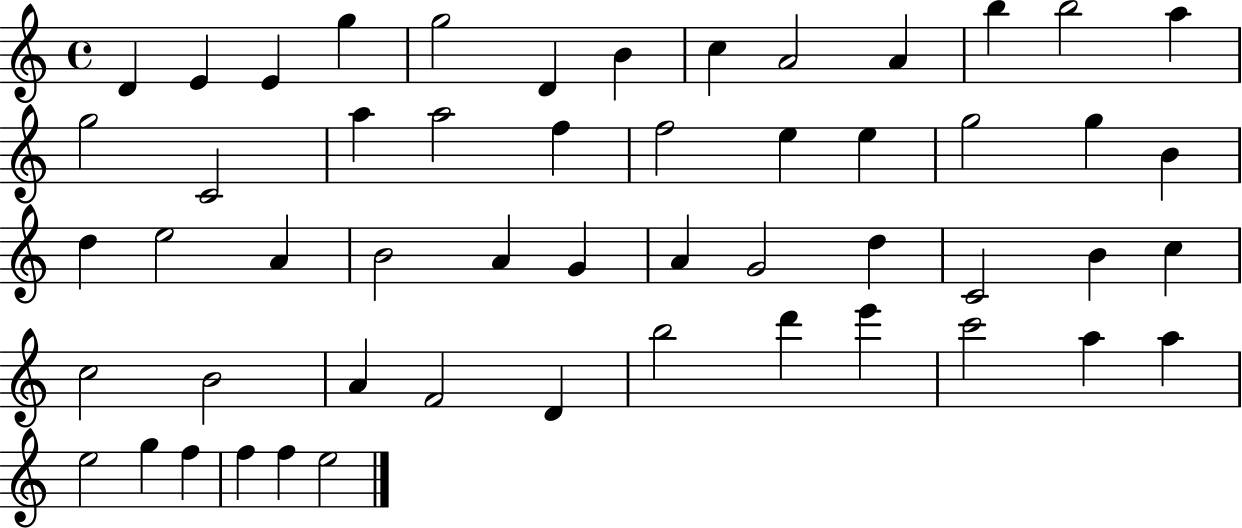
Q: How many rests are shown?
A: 0